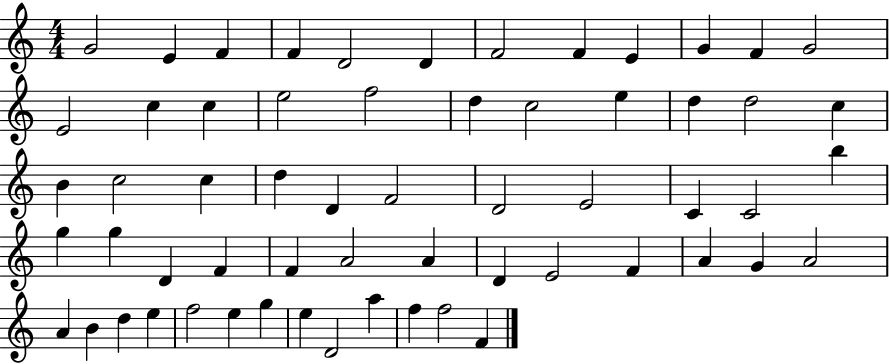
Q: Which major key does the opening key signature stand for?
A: C major